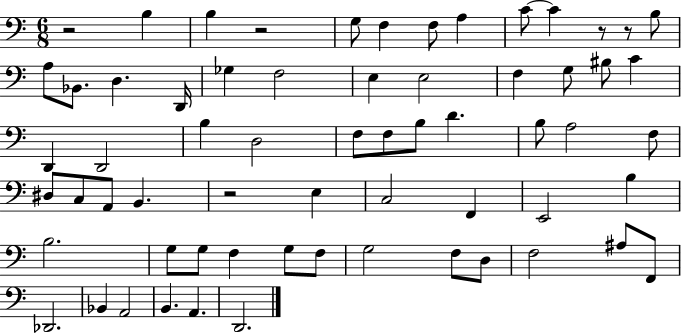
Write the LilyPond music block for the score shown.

{
  \clef bass
  \numericTimeSignature
  \time 6/8
  \key c \major
  r2 b4 | b4 r2 | g8 f4 f8 a4 | c'8~ c'4 r8 r8 b8 | \break a8 bes,8. d4. d,16 | ges4 f2 | e4 e2 | f4 g8 bis8 c'4 | \break d,4 d,2 | b4 d2 | f8 f8 b8 d'4. | b8 a2 f8 | \break dis8 c8 a,8 b,4. | r2 e4 | c2 f,4 | e,2 b4 | \break b2. | g8 g8 f4 g8 f8 | g2 f8 d8 | f2 ais8 f,8 | \break des,2. | bes,4 a,2 | b,4. a,4. | d,2. | \break \bar "|."
}